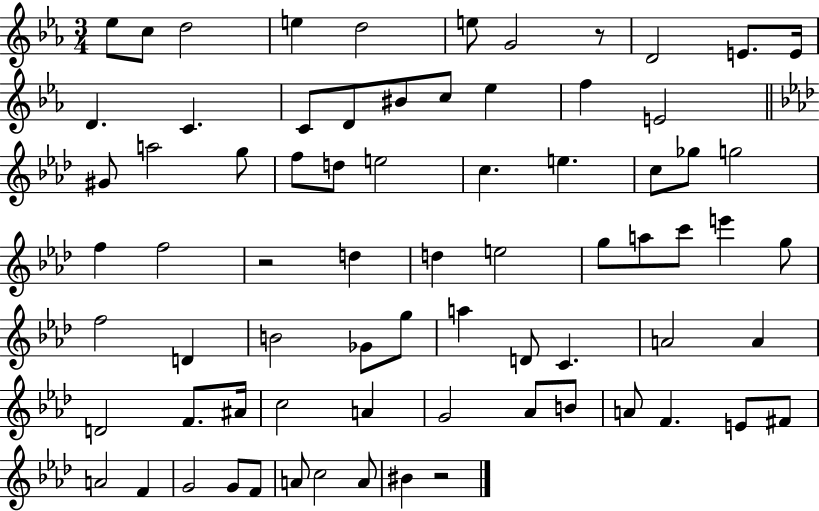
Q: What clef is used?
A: treble